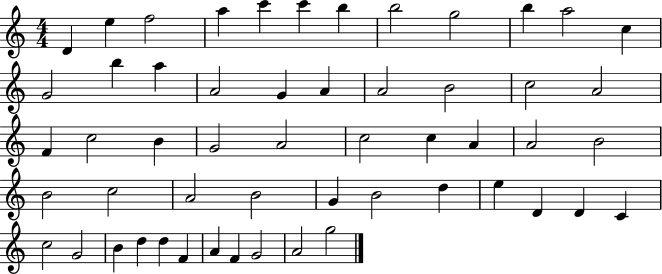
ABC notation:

X:1
T:
M:4/4
L:1/8
K:C
D2 e2 f4 | a2 c'2 c'2 b2 | b4 g4 | b2 a4 c2 |
G4 b2 a2 | A4 G2 A2 | A4 B4 | c4 A4 |
F2 c4 B2 | G4 A4 | c4 c2 A2 | A4 B4 |
B4 c4 | A4 B4 | G2 B4 d2 | e2 D2 D2 C2 |
c4 G4 | B2 d2 d2 F2 | A2 F2 G4 | A4 g4 |]